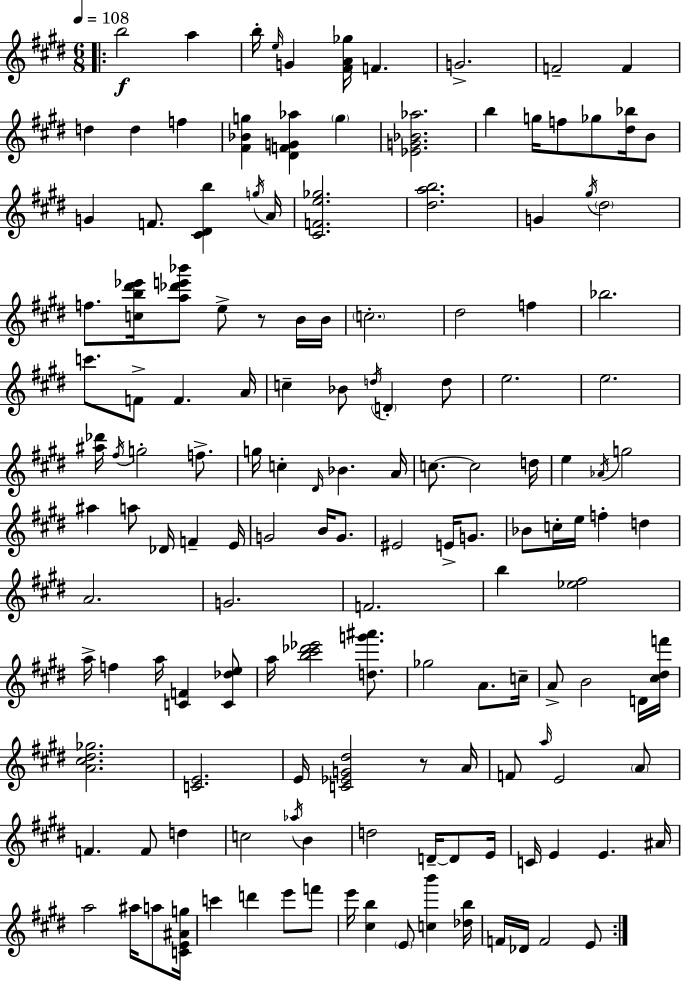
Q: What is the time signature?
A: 6/8